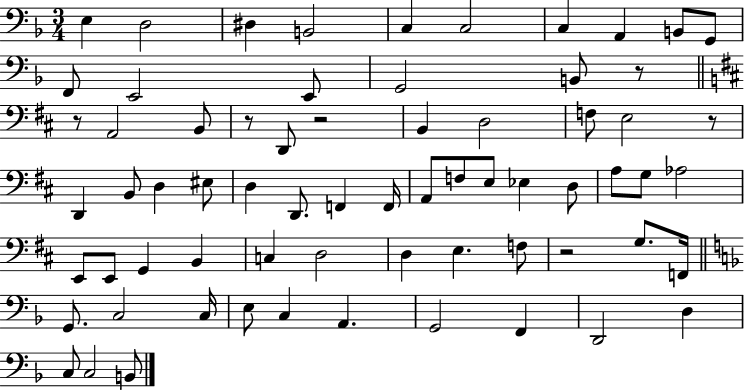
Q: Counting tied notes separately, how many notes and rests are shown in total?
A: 68